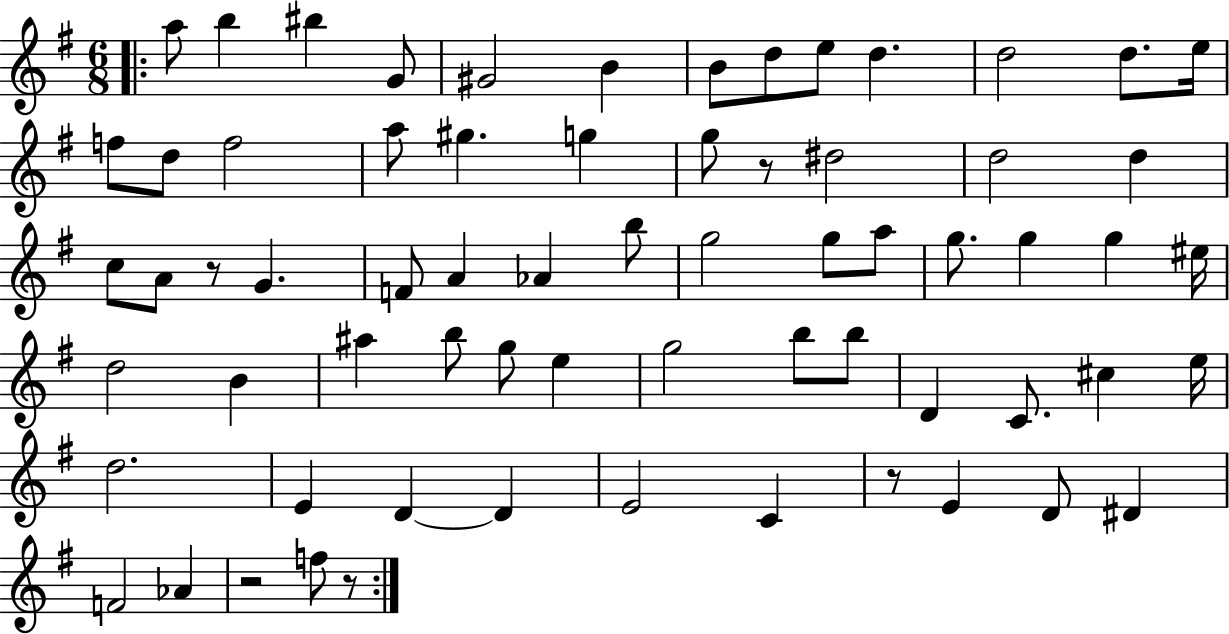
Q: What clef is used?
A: treble